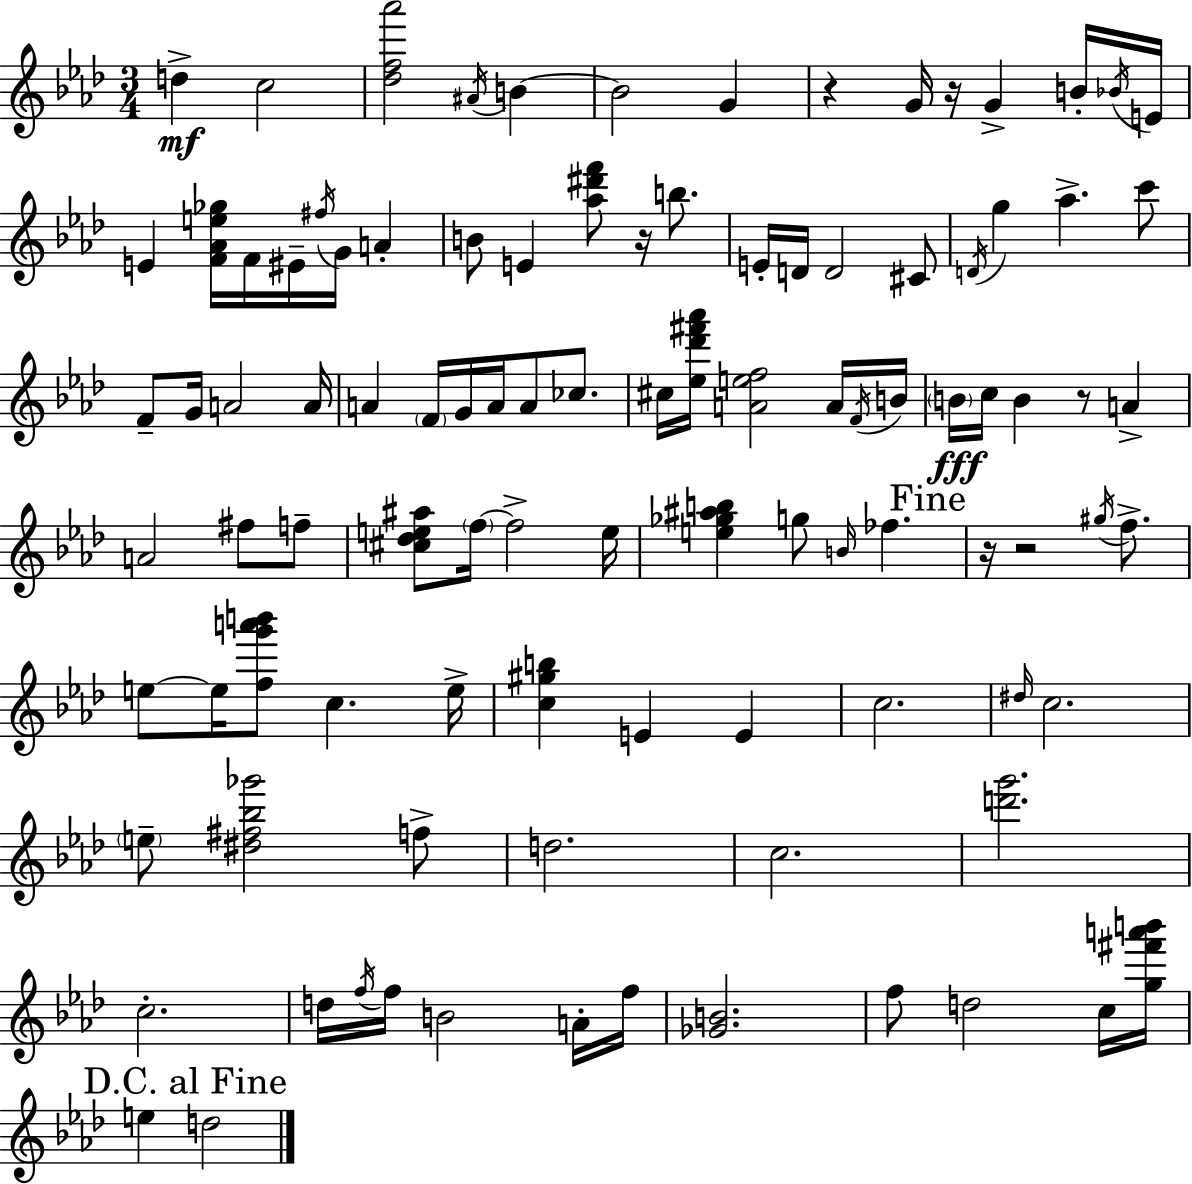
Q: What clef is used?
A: treble